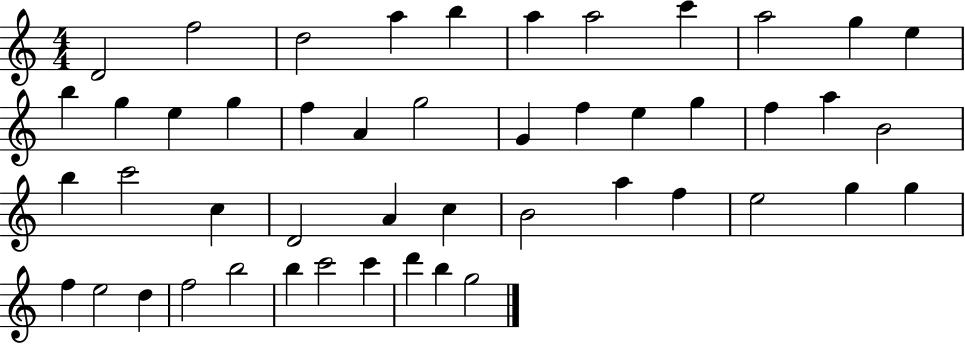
D4/h F5/h D5/h A5/q B5/q A5/q A5/h C6/q A5/h G5/q E5/q B5/q G5/q E5/q G5/q F5/q A4/q G5/h G4/q F5/q E5/q G5/q F5/q A5/q B4/h B5/q C6/h C5/q D4/h A4/q C5/q B4/h A5/q F5/q E5/h G5/q G5/q F5/q E5/h D5/q F5/h B5/h B5/q C6/h C6/q D6/q B5/q G5/h